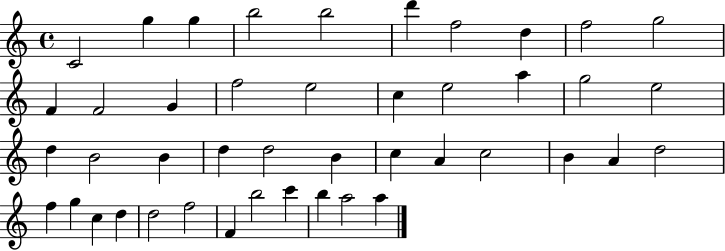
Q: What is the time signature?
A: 4/4